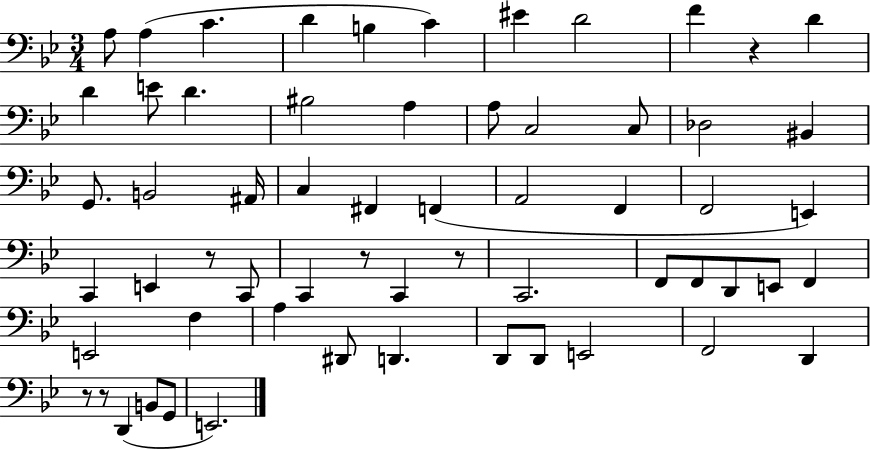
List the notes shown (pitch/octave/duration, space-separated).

A3/e A3/q C4/q. D4/q B3/q C4/q E#4/q D4/h F4/q R/q D4/q D4/q E4/e D4/q. B#3/h A3/q A3/e C3/h C3/e Db3/h B#2/q G2/e. B2/h A#2/s C3/q F#2/q F2/q A2/h F2/q F2/h E2/q C2/q E2/q R/e C2/e C2/q R/e C2/q R/e C2/h. F2/e F2/e D2/e E2/e F2/q E2/h F3/q A3/q D#2/e D2/q. D2/e D2/e E2/h F2/h D2/q R/e R/e D2/q B2/e G2/e E2/h.